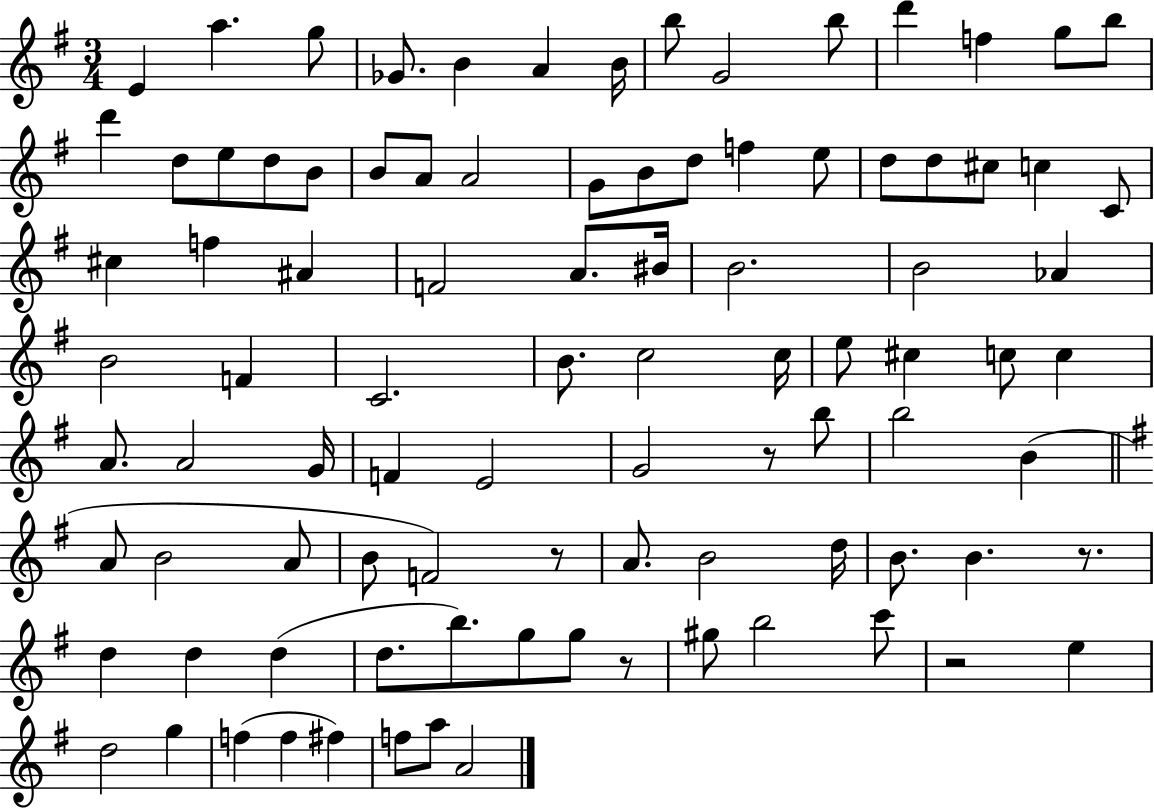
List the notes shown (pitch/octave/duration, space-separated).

E4/q A5/q. G5/e Gb4/e. B4/q A4/q B4/s B5/e G4/h B5/e D6/q F5/q G5/e B5/e D6/q D5/e E5/e D5/e B4/e B4/e A4/e A4/h G4/e B4/e D5/e F5/q E5/e D5/e D5/e C#5/e C5/q C4/e C#5/q F5/q A#4/q F4/h A4/e. B#4/s B4/h. B4/h Ab4/q B4/h F4/q C4/h. B4/e. C5/h C5/s E5/e C#5/q C5/e C5/q A4/e. A4/h G4/s F4/q E4/h G4/h R/e B5/e B5/h B4/q A4/e B4/h A4/e B4/e F4/h R/e A4/e. B4/h D5/s B4/e. B4/q. R/e. D5/q D5/q D5/q D5/e. B5/e. G5/e G5/e R/e G#5/e B5/h C6/e R/h E5/q D5/h G5/q F5/q F5/q F#5/q F5/e A5/e A4/h